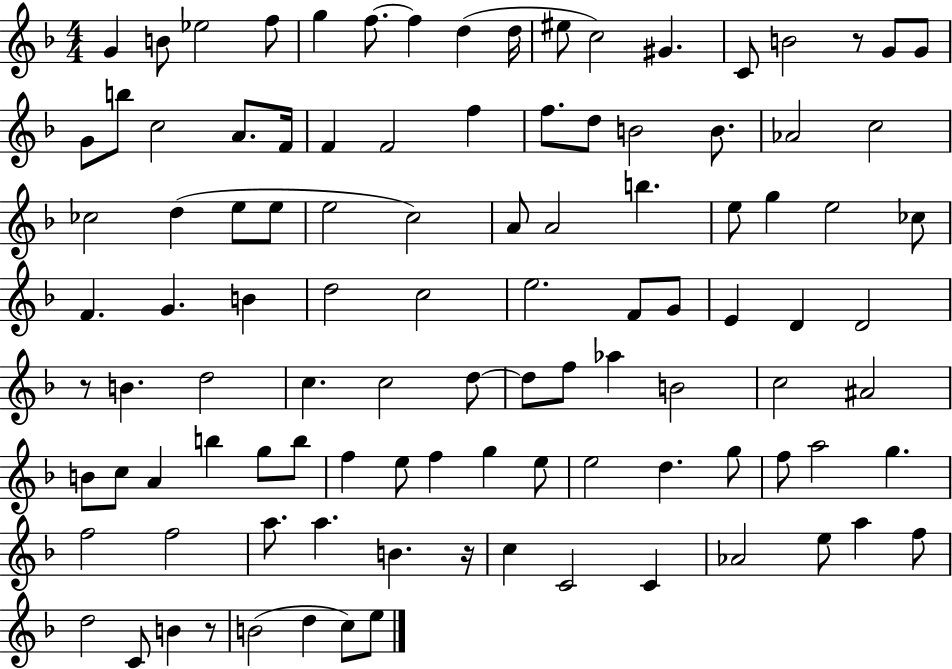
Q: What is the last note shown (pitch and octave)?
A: E5